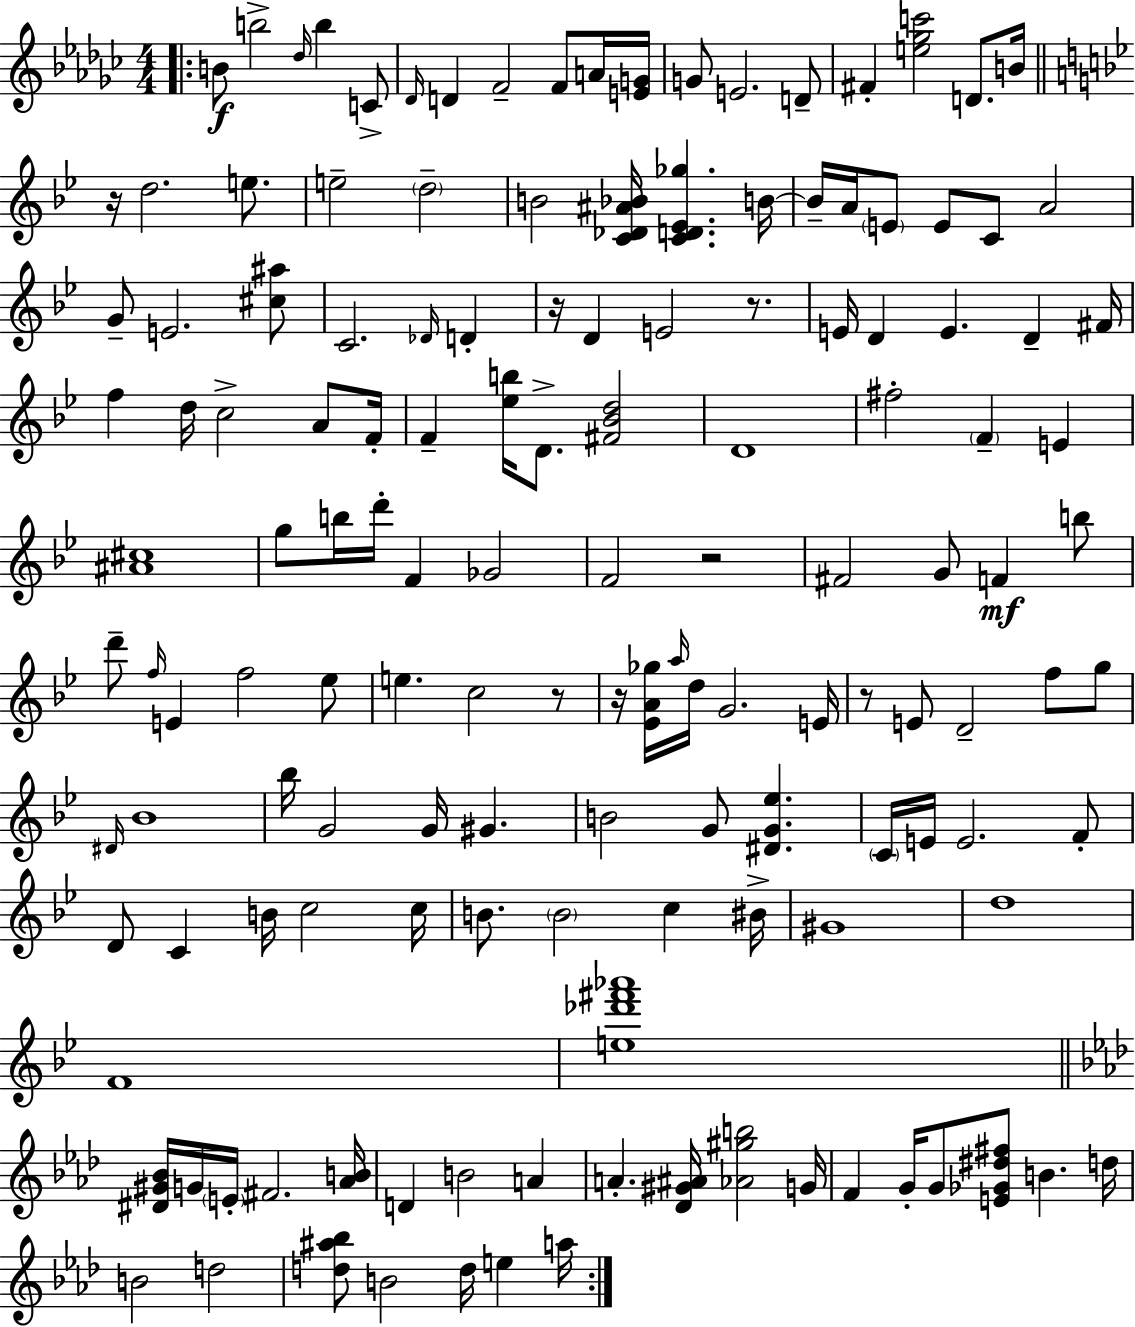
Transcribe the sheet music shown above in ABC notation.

X:1
T:
M:4/4
L:1/8
K:Ebm
|: !f!=B !accent!=b4 {d/2} =b2 !accent!=C | {D/2} =D2 !tenuto!F4 F =A/2 [=E=G]/2 | =G =E6 !tenuto!=D | .^F2 [=eg=c']4 =D3/2 =B/2 ||
K:Bb
z/2 d6 =e3/2 | !tenuto!=e4 !tenuto!d4 | =B4 [C_D^A_B]/2 [C=DE_g]3 =B/2- | !tenuto!=B/2 A/2 =E =E C A4 |
!tenuto!G =E6 [^c^a] | C6 {_D/2} .=D2 | z/2 D2 =E4 z3/2 | =E/2 D2 =E3 !tenuto!D2 ^F/2 |
f2 d/2 !accent!c4 A .F/2 | !tenuto!F2 [e=b]/2 !accent!D3/2 [^F_Bd]4 | D8 | .^f4 !tenuto!=F2 =E2 |
[^A^c]8 | g =b/2 .d'/2 F2 _G4 | F4 z4 | ^F4 G !mf!=F2 =b |
!tenuto!d' {f/2} =E2 f4 _e | =e3 c4 z | z/2 [EA_g]/2 {a/2} d/2 =G6 =E/2 | z =E !tenuto!D4 f g |
{^D/2} B8 | b/2 G4 G/2 ^G3 | =B4 G [^DGe]3 | C/2 =E/2 =E6 .F |
D C2 =B/2 c4 c/2 | =B3/2 =B4 c2 !accent!^B/2 | ^G8 | d8 |
F8 | [=e_d'^f'_a']8 ||
K:Fm
[^D^GB]/2 =G/2 .=E/2 ^F6 [A=B]/2 | =D2 =B4 =A2 | .=A3 [D^G^A]/2 [_A^g=b]4 =G/2 | F2 .G/2 G [=E_G^d^f] =B3 =d/2 |
=B4 =d4 | [=d^ab] =B4 =d/2 =e2 =a/2 :|